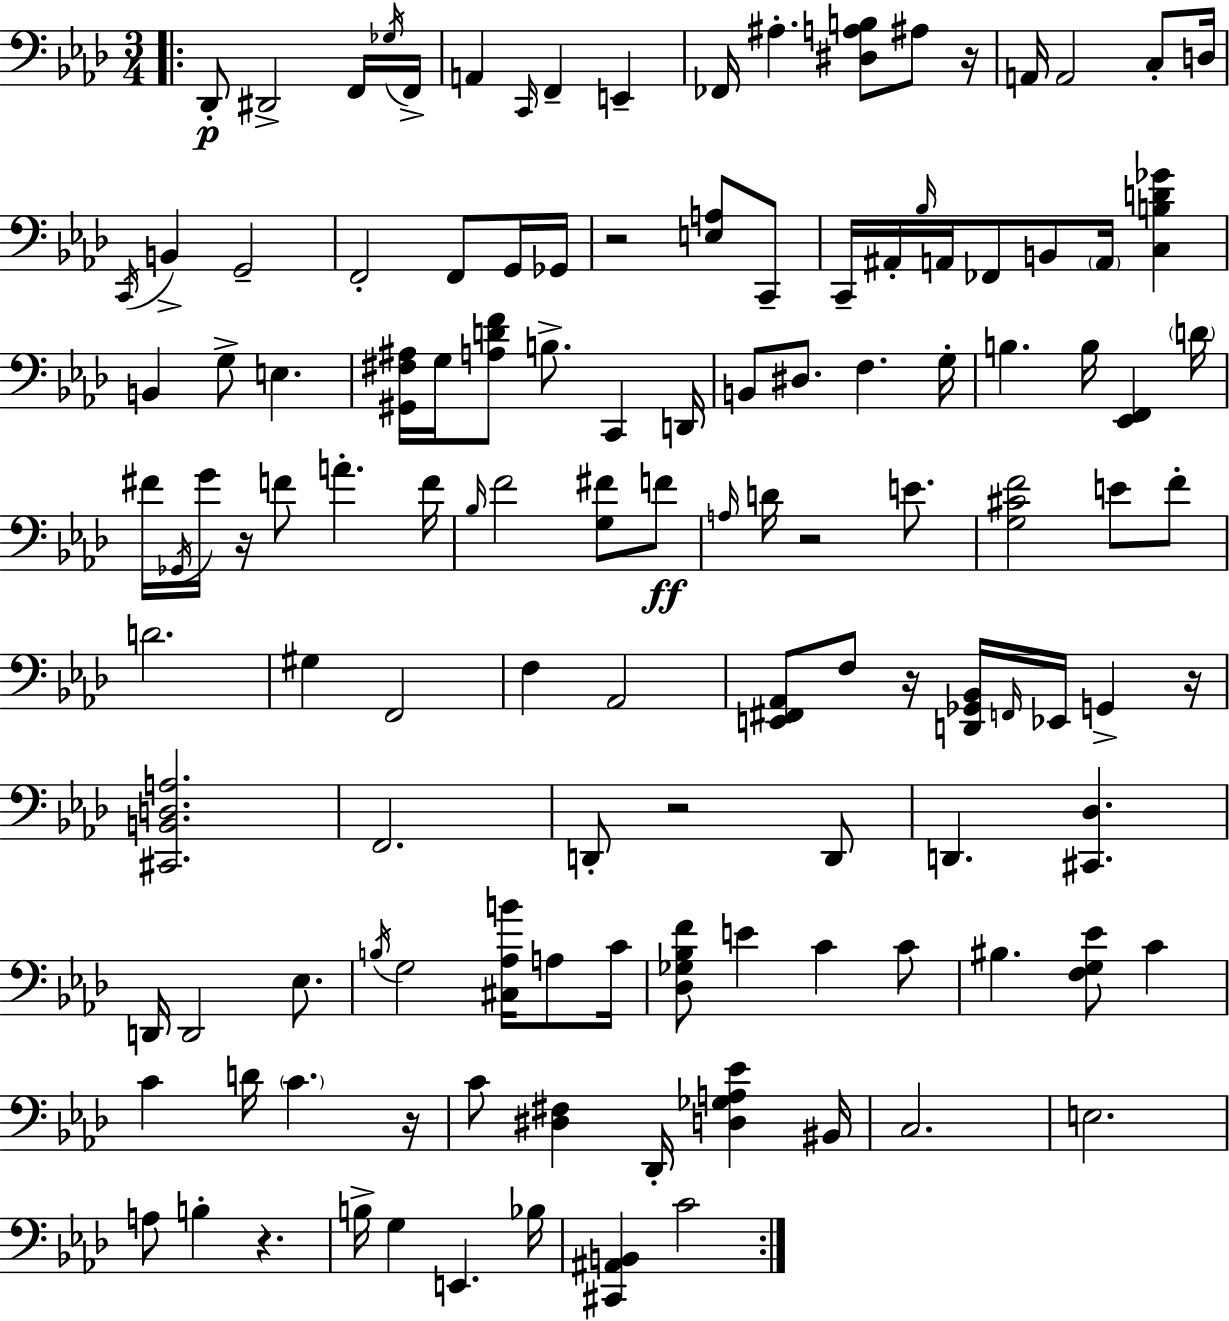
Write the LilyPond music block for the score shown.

{
  \clef bass
  \numericTimeSignature
  \time 3/4
  \key aes \major
  \repeat volta 2 { \bar ".|:" des,8-.\p dis,2-> f,16 \acciaccatura { ges16 } f,16-> | a,4 \grace { c,16 } f,4-- e,4-- | fes,16 ais4.-. <dis a b>8 ais8 r16 | a,16 a,2 c8-. d16 | \break \acciaccatura { c,16 } b,4-> g,2-- | f,2-. f,8 g,16 ges,16 | r2 <e a>8 c,8-- | c,16-- ais,16-. \grace { bes16 } a,16 fes,8 b,8 \parenthesize a,16 <c b d' ges'>4 | \break b,4 g8-> e4. | <gis, fis ais>16 g16 <a d' f'>8 b8.-> c,4 d,16 | b,8 dis8. f4. g16-. | b4. b16 <ees, f,>4 \parenthesize d'16 | \break fis'16 \acciaccatura { ges,16 } g'16 r16 f'8 a'4.-. f'16 | \grace { bes16 } f'2 <g fis'>8 f'8\ff | \grace { a16 } d'16 r2 e'8. | <g cis' f'>2 e'8 f'8-. | \break d'2. | gis4 f,2 | f4 aes,2 | <e, fis, aes,>8 f8 r16 <d, ges, bes,>16 \grace { f,16 } ees,16 g,4-> r16 | \break <cis, b, d a>2. | f,2. | d,8-. r2 d,8 | d,4. <cis, des>4. | \break d,16 d,2 ees8. | \acciaccatura { b16 } g2 <cis aes b'>16 a8 c'16 | <des ges bes f'>8 e'4 c'4 c'8 | bis4. <f g ees'>8 c'4 | \break c'4 d'16 \parenthesize c'4. r16 | c'8 <dis fis>4 des,16-. <d ges a ees'>4 bis,16 | c2. | e2. | \break a8 b4-. r4. | b16-> g4 e,4. bes16 | <cis, ais, b,>4 c'2 | }
}